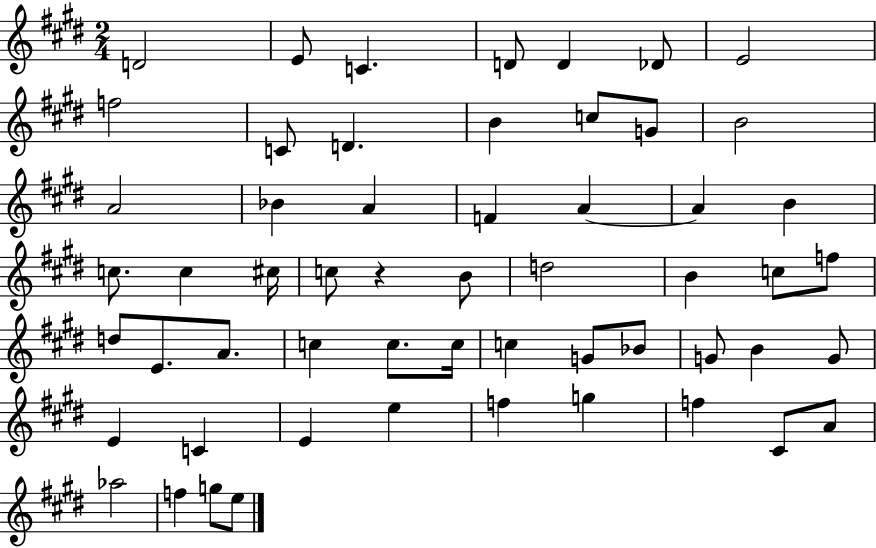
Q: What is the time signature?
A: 2/4